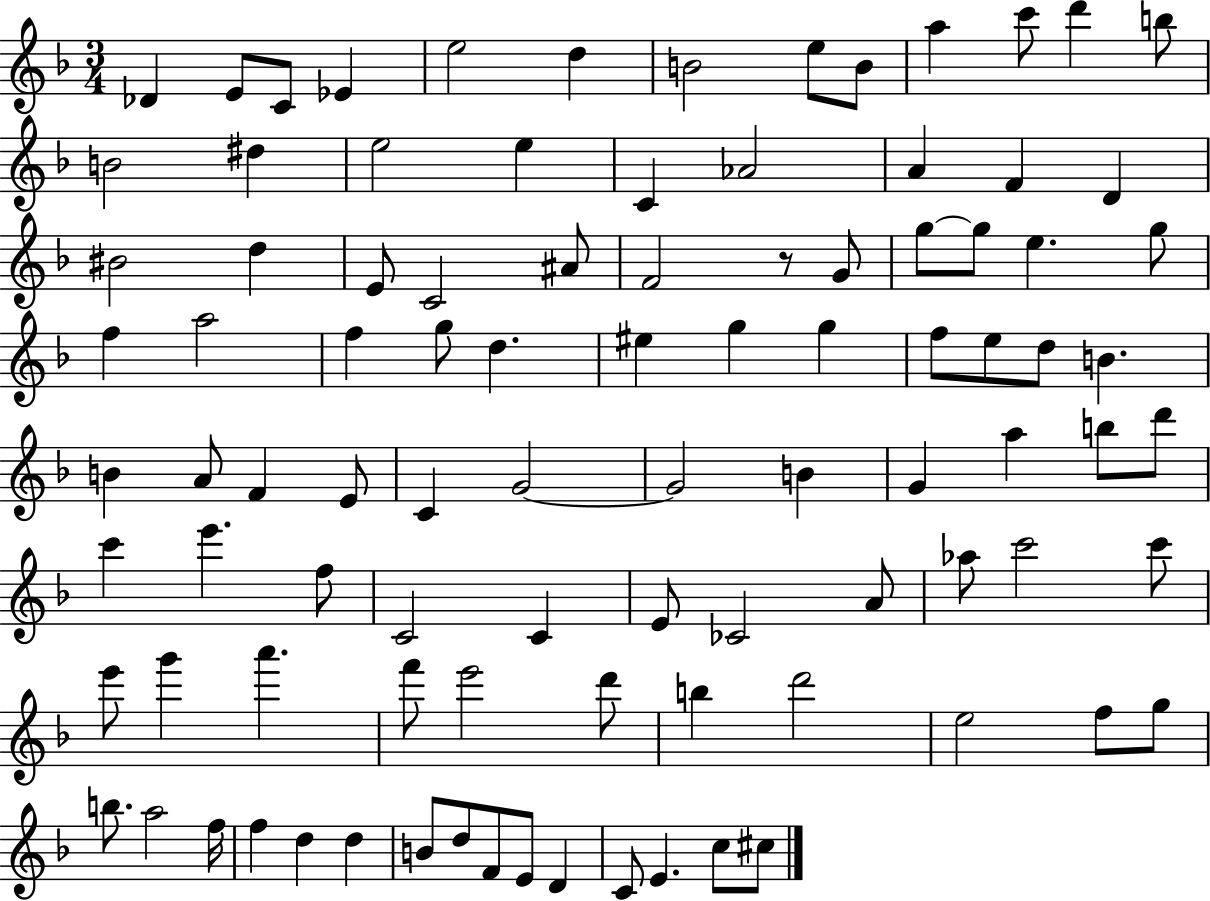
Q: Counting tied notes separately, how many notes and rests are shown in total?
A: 95